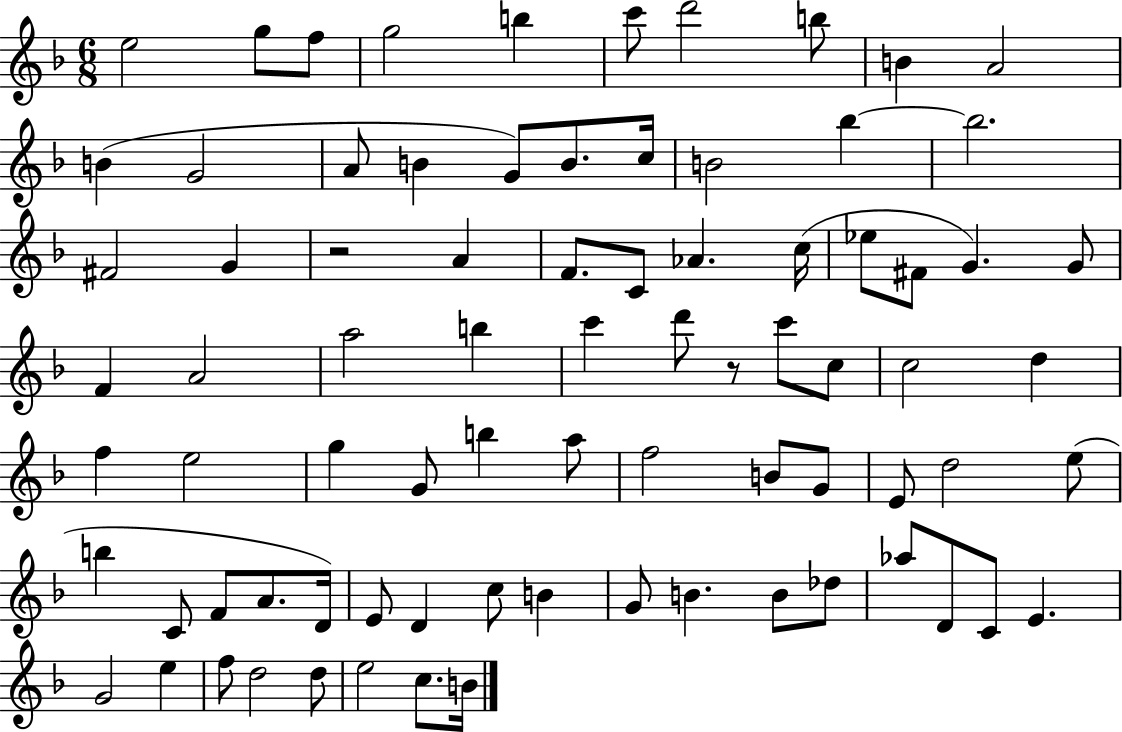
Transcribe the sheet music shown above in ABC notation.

X:1
T:
M:6/8
L:1/8
K:F
e4 g f | g4 =b2 | c' d'4 =b | =B2 A4 |
(=B2 G4 | A =B2 G) =B3/2 c/2 | =B4 _b2- | b6 |
^F4 G2 | z4 A2 | F3/2 C _A3 (c/2 | _e ^F G3) G |
F2 A4 | a4 =b2 | c'2 d' z c' c | c4 d2 |
f2 e4 | g2 G =b2 a | f4 =B G | E d4 (e |
=b2 C F A3/2 D/2) | E D2 c =B2 | G =B3 =B _d | _a D C E3 |
G4 e2 | f d4 d | e4 c3/2 =B/2 |]